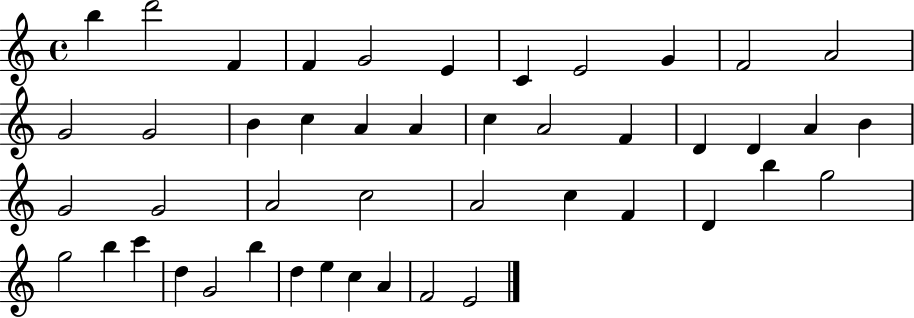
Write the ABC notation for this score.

X:1
T:
M:C
L:1/8
K:C
b2 d'4 F2 | F2 G4 E2 | C2 E4 G2 | F4 A4 |
G4 G4 | B2 c2 A2 A2 | c2 A4 F2 | D2 D2 A2 B2 |
G4 G4 | A4 c4 | A4 c2 F2 | D2 b2 g4 |
g4 b2 c'2 | d2 G4 b2 | d2 e2 c2 A2 | F4 E4 |]